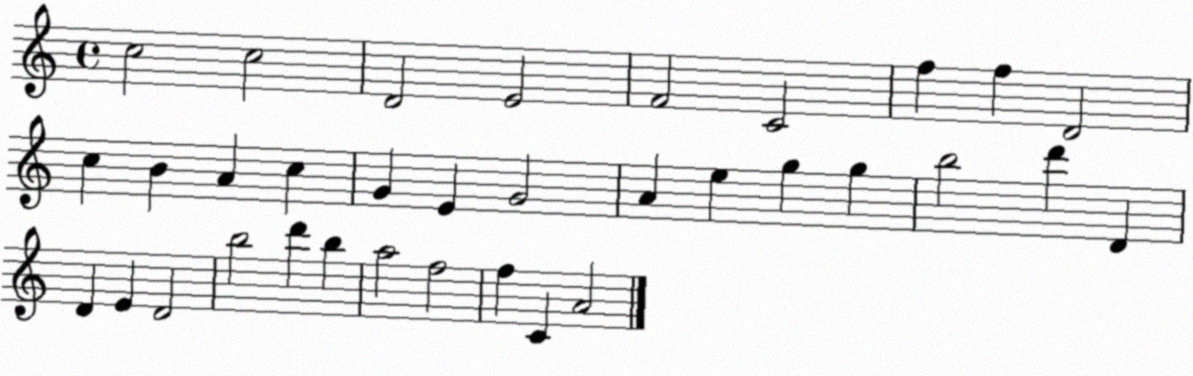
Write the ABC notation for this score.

X:1
T:
M:C
L:1/8
K:C
c4 c4 | D4 E4 | F4 C4 | f2 f2 D4 |
c2 B2 A2 c2 | G2 E2 G4 | A2 e2 g2 g2 | b4 d'2 D2 |
D2 E2 D4 | b4 d'2 b2 | a4 f4 | f2 C2 A4 |]